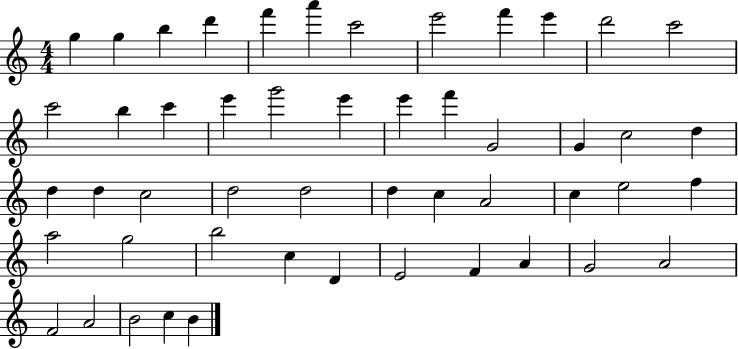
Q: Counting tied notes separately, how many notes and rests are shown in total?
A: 50